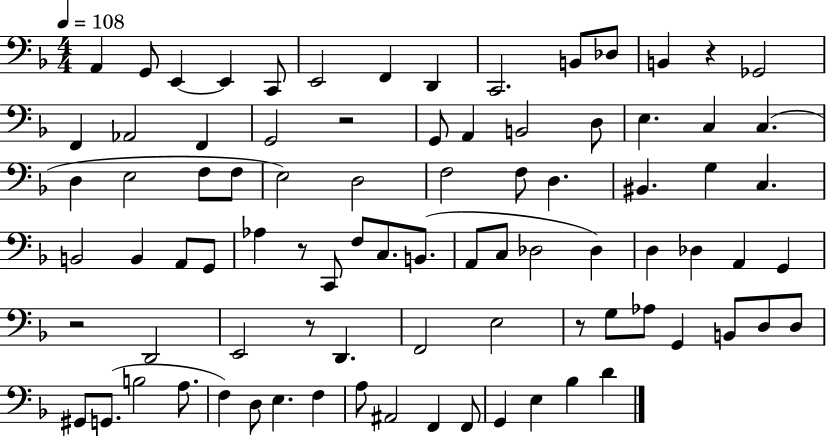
X:1
T:
M:4/4
L:1/8
Q:1/4=108
K:F clef=bass
A,,2 G,, E,,2- E,,2 C,, | E,,4 F,,2 D,,2 | C,,6 =B,, _D, | =B,,2 z2 _G,,4 |
F,,2 _A,,4 F,,2 | G,,4 z4 | G,, A,,2 =B,,4 D, | E,3 C,2 (C,3 |
D,2 E,4 F, F, | E,4) D,4 | F,4 F, D,3 | ^B,,3 G,2 C,3 |
=B,,4 =B,,2 A,, G,, | _A,2 z C,, F, C,3/2 (=B,,3/2 | A,, C, _D,4 _D,2) | D,2 _D,2 A,,2 G,,2 |
z4 D,,4 | E,,4 z D,,3 | F,,4 E,4 | z G, _A, G,,2 =B,, D, D, |
^G,, (=G,,3/2 =B,4 A,3/2 | F,2) D, E,3 F,2 | A, ^A,,4 F,,2 F,, | G,,2 E,2 B,2 D2 |]